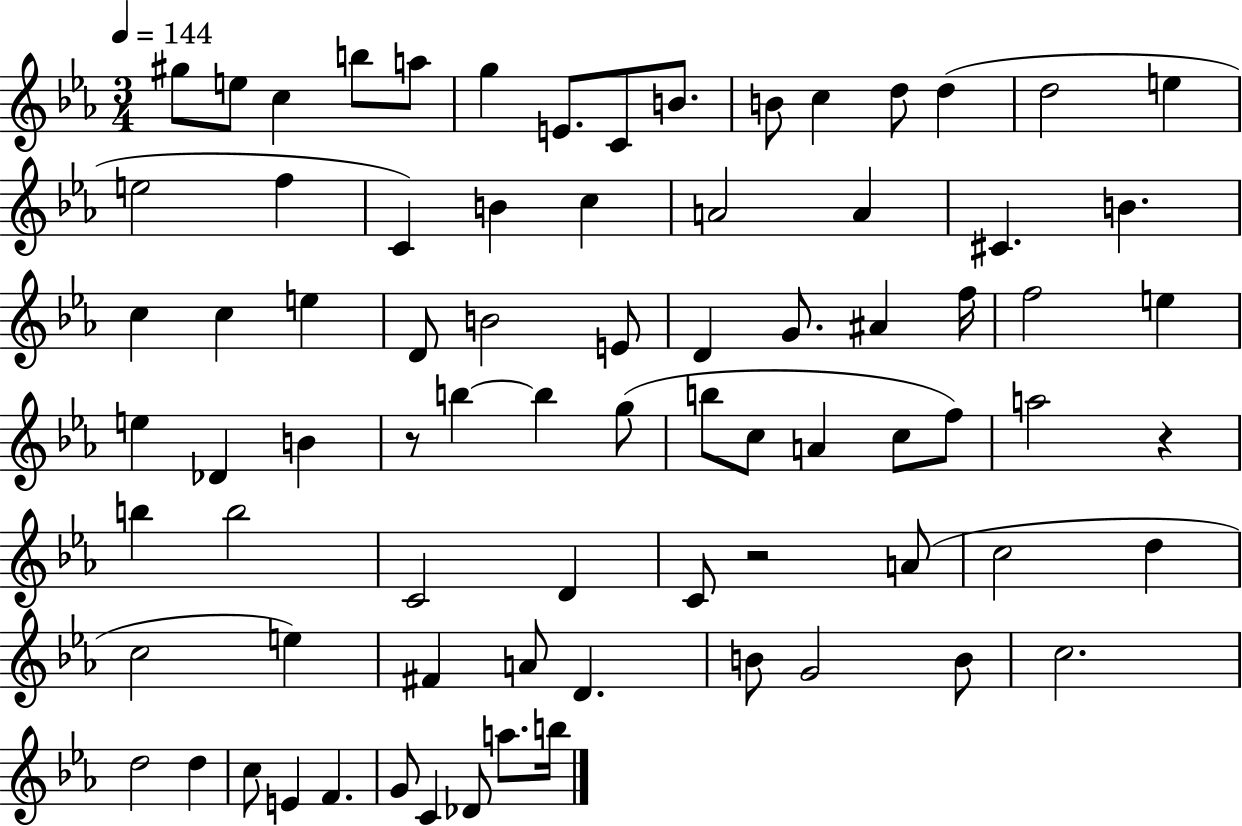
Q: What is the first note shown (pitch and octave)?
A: G#5